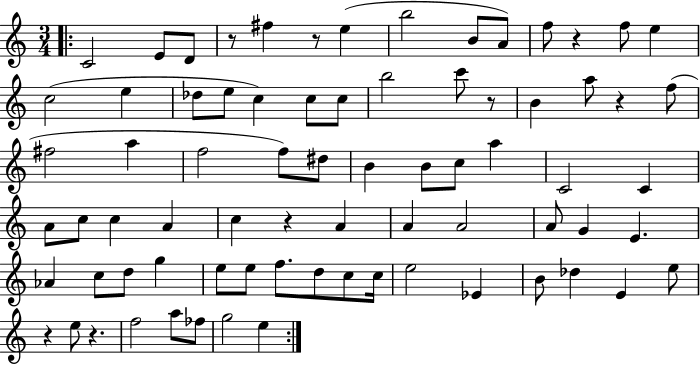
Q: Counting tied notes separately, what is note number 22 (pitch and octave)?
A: A5